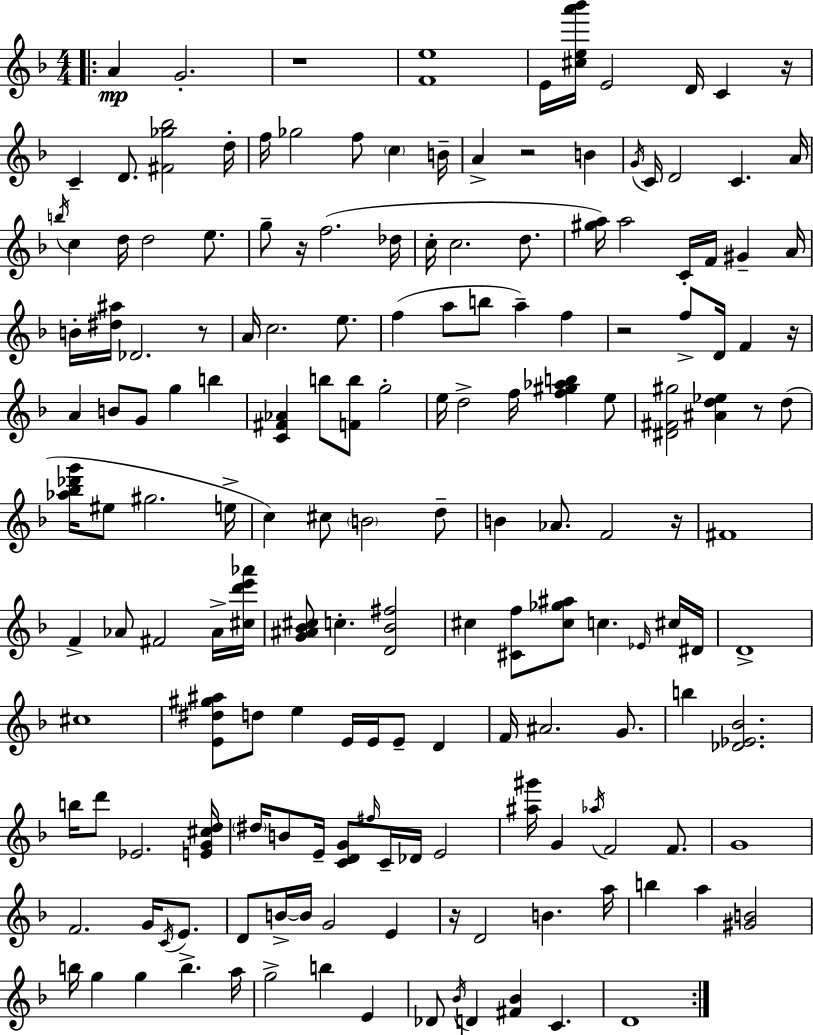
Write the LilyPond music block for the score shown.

{
  \clef treble
  \numericTimeSignature
  \time 4/4
  \key d \minor
  \repeat volta 2 { \bar ".|:" a'4\mp g'2.-. | r1 | <f' e''>1 | e'16 <cis'' e'' a''' bes'''>16 e'2 d'16 c'4 r16 | \break c'4-- d'8. <fis' ges'' bes''>2 d''16-. | f''16 ges''2 f''8 \parenthesize c''4 b'16-- | a'4-> r2 b'4 | \acciaccatura { g'16 } c'16 d'2 c'4. a'16 | \break \acciaccatura { b''16 } c''4 d''16 d''2 e''8. | g''8-- r16 f''2.( des''16 | c''16-. c''2. d''8. | <gis'' a''>16) a''2 c'16-. f'16 gis'4-- a'16 | \break b'16-. <dis'' ais''>16 des'2. r8 | a'16 c''2. e''8. | f''4( a''8 b''8 a''4--) f''4 | r2 f''8-> d'16 f'4 r16 | \break a'4 b'8 g'8 g''4 b''4 | <c' fis' aes'>4 b''8 <f' b''>8 g''2-. | e''16 d''2-> f''16 <f'' gis'' aes'' b''>4 e''8 | <dis' fis' gis''>2 <ais' d'' ees''>4 r8 d''8( | \break <aes'' bes'' des''' g'''>16 eis''8 gis''2. e''16-> | c''4) cis''8 \parenthesize b'2 d''8-- | b'4 aes'8. f'2 r16 | fis'1 | \break f'4-> aes'8 fis'2 aes'16-> <cis'' d''' e''' aes'''>16 | <g' ais' bes' cis''>8 c''4.-. <d' bes' fis''>2 | cis''4 <cis' f''>8 <cis'' ges'' ais''>8 c''4. \grace { ees'16 } cis''16 dis'16 | d'1-> | \break cis''1 | <e' dis'' gis'' ais''>8 d''8 e''4 e'16 e'16 e'8-- d'4 | f'16 ais'2. g'8. | b''4 <des' ees' bes'>2. | \break b''16 d'''8 ees'2. <e' g' cis'' d''>16 | \parenthesize dis''16 b'8 e'16-- <c' d' g'>8 \grace { fis''16 } c'16-- des'16 e'2 | <ais'' gis'''>16 g'4 \acciaccatura { aes''16 } f'2 f'8. | g'1 | \break f'2. g'16 \acciaccatura { c'16 } e'8. | d'8 b'16->~ b'16 g'2 e'4 | r16 d'2 b'4. a''16 | b''4 a''4 <gis' b'>2 | \break b''16 g''4 g''4 b''4.-> a''16 | g''2-> b''4 e'4 | des'8 \acciaccatura { bes'16 } d'4 <fis' bes'>4 c'4. | d'1 | \break }
}